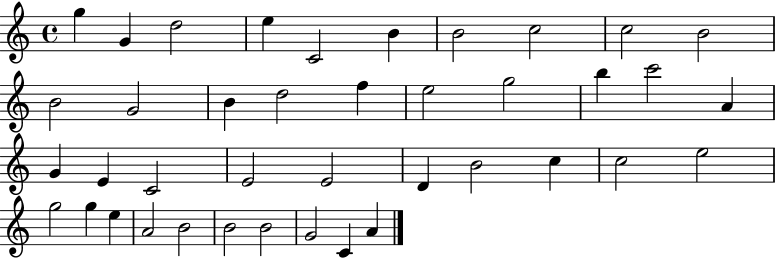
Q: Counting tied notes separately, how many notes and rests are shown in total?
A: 40